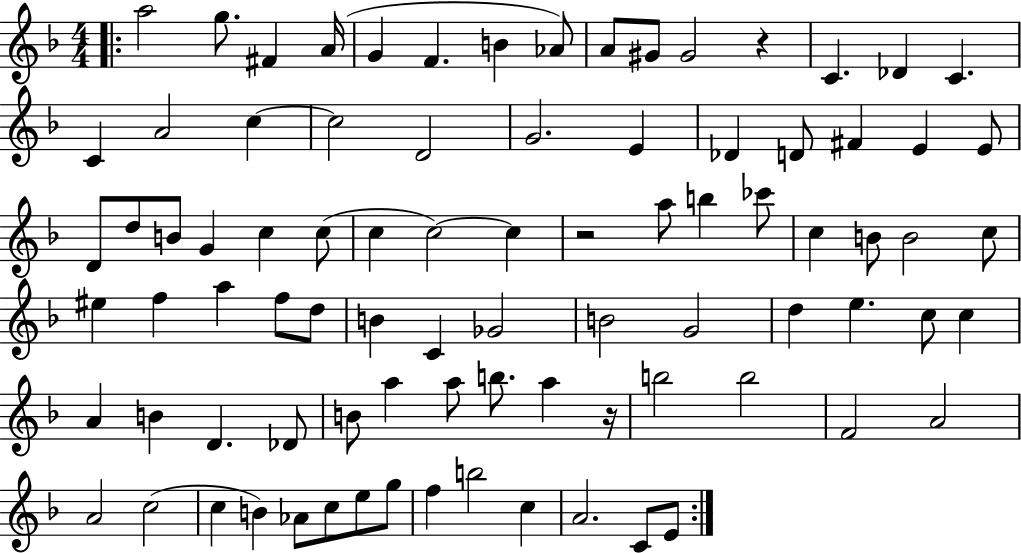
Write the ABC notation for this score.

X:1
T:
M:4/4
L:1/8
K:F
|: a4 g3/2 ^F2 (A/2 | G2 F3 =B2 _A) | A ^G ^G4 z2 | C3 _D2 C3 |
C2 A4 c2- | c4 D4 | G6 E2 | _D2 =D ^F2 E2 E |
D d =B G2 c2 (c | c2 c4-) c2 | z4 a =b2 _c' | c2 =B =B4 c |
^e2 f2 a2 f d | =B2 C2 _G4 | =B4 G4 | d2 e3 c c2 |
A2 =B2 D3 _D | =B a2 a =b3/2 a2 z/2 | =b4 =b4 | F4 A4 |
A4 (c4 | c2 =B2) _A c e g | f2 =b4 c2 | A6 C E :|